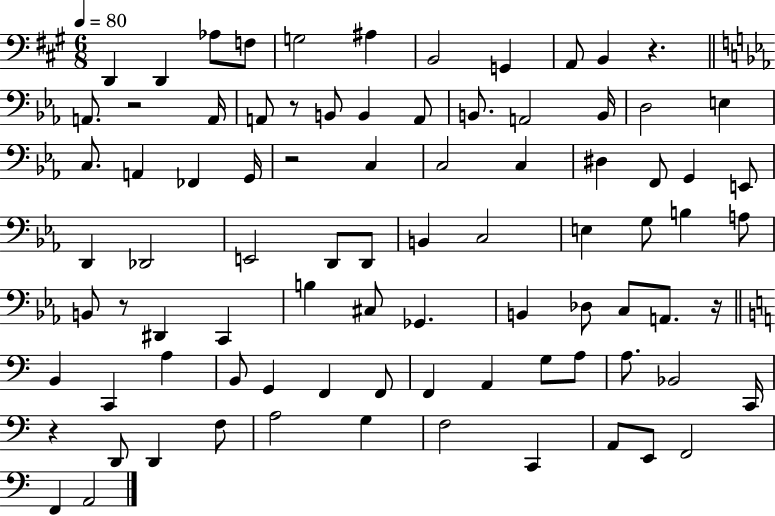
{
  \clef bass
  \numericTimeSignature
  \time 6/8
  \key a \major
  \tempo 4 = 80
  d,4 d,4 aes8 f8 | g2 ais4 | b,2 g,4 | a,8 b,4 r4. | \break \bar "||" \break \key ees \major a,8. r2 a,16 | a,8 r8 b,8 b,4 a,8 | b,8. a,2 b,16 | d2 e4 | \break c8. a,4 fes,4 g,16 | r2 c4 | c2 c4 | dis4 f,8 g,4 e,8 | \break d,4 des,2 | e,2 d,8 d,8 | b,4 c2 | e4 g8 b4 a8 | \break b,8 r8 dis,4 c,4 | b4 cis8 ges,4. | b,4 des8 c8 a,8. r16 | \bar "||" \break \key c \major b,4 c,4 a4 | b,8 g,4 f,4 f,8 | f,4 a,4 g8 a8 | a8. bes,2 c,16 | \break r4 d,8 d,4 f8 | a2 g4 | f2 c,4 | a,8 e,8 f,2 | \break f,4 a,2 | \bar "|."
}